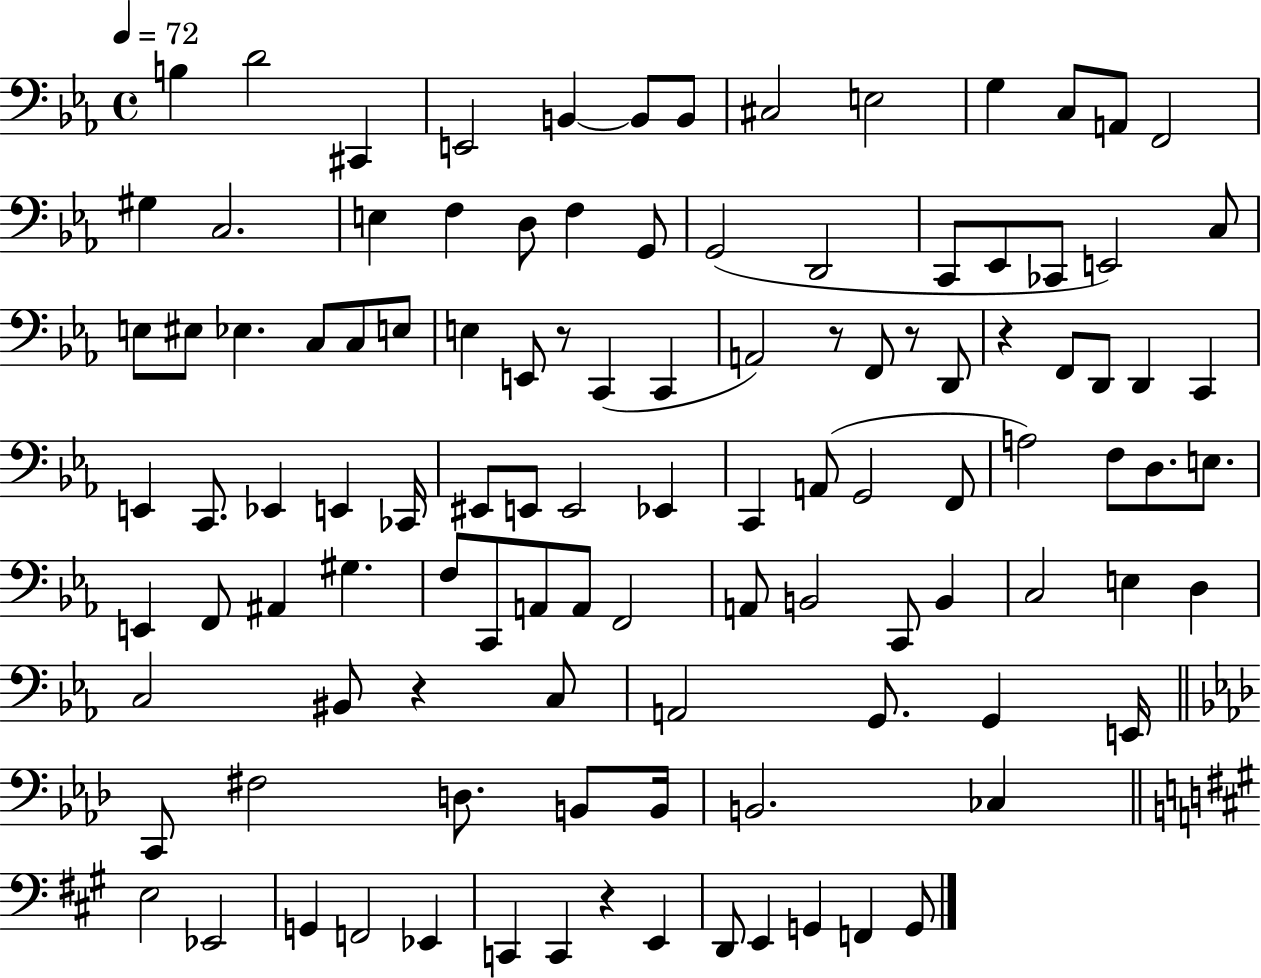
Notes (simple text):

B3/q D4/h C#2/q E2/h B2/q B2/e B2/e C#3/h E3/h G3/q C3/e A2/e F2/h G#3/q C3/h. E3/q F3/q D3/e F3/q G2/e G2/h D2/h C2/e Eb2/e Cb2/e E2/h C3/e E3/e E#3/e Eb3/q. C3/e C3/e E3/e E3/q E2/e R/e C2/q C2/q A2/h R/e F2/e R/e D2/e R/q F2/e D2/e D2/q C2/q E2/q C2/e. Eb2/q E2/q Cb2/s E#2/e E2/e E2/h Eb2/q C2/q A2/e G2/h F2/e A3/h F3/e D3/e. E3/e. E2/q F2/e A#2/q G#3/q. F3/e C2/e A2/e A2/e F2/h A2/e B2/h C2/e B2/q C3/h E3/q D3/q C3/h B#2/e R/q C3/e A2/h G2/e. G2/q E2/s C2/e F#3/h D3/e. B2/e B2/s B2/h. Cb3/q E3/h Eb2/h G2/q F2/h Eb2/q C2/q C2/q R/q E2/q D2/e E2/q G2/q F2/q G2/e